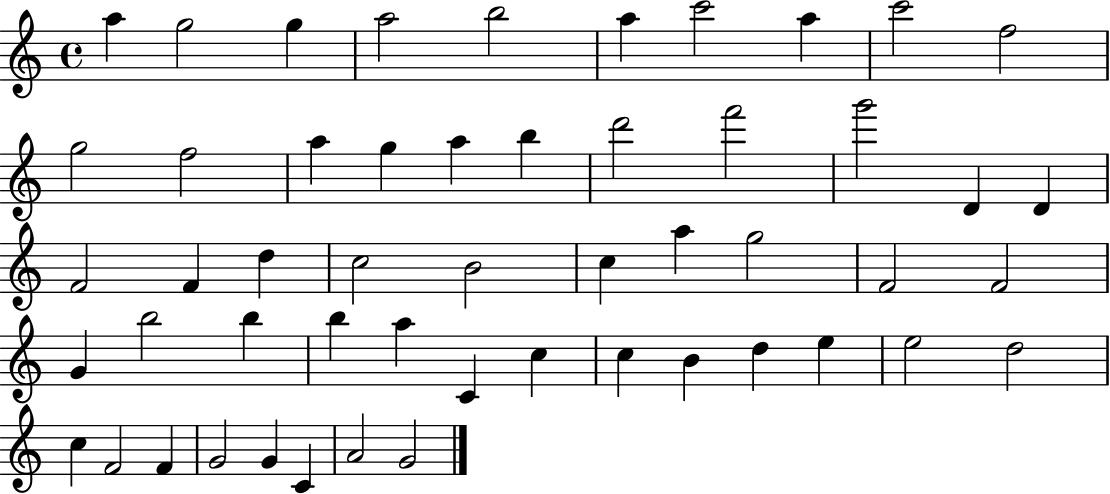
X:1
T:
M:C
L:1/8
K:C
a2 g4 g2 | a4 b4 | a2 c'4 a2 | c'4 f4 |
g4 f4 | a2 g2 a2 b2 | d'4 f'4 | g'4 D2 D2 |
F4 F2 d2 | c4 B4 | c2 a2 g4 | F4 F4 |
G2 b4 b2 | b2 a2 C2 c2 | c2 B2 d2 e2 | e4 d4 |
c2 F4 F2 | G4 G2 C2 | A4 G4 |]